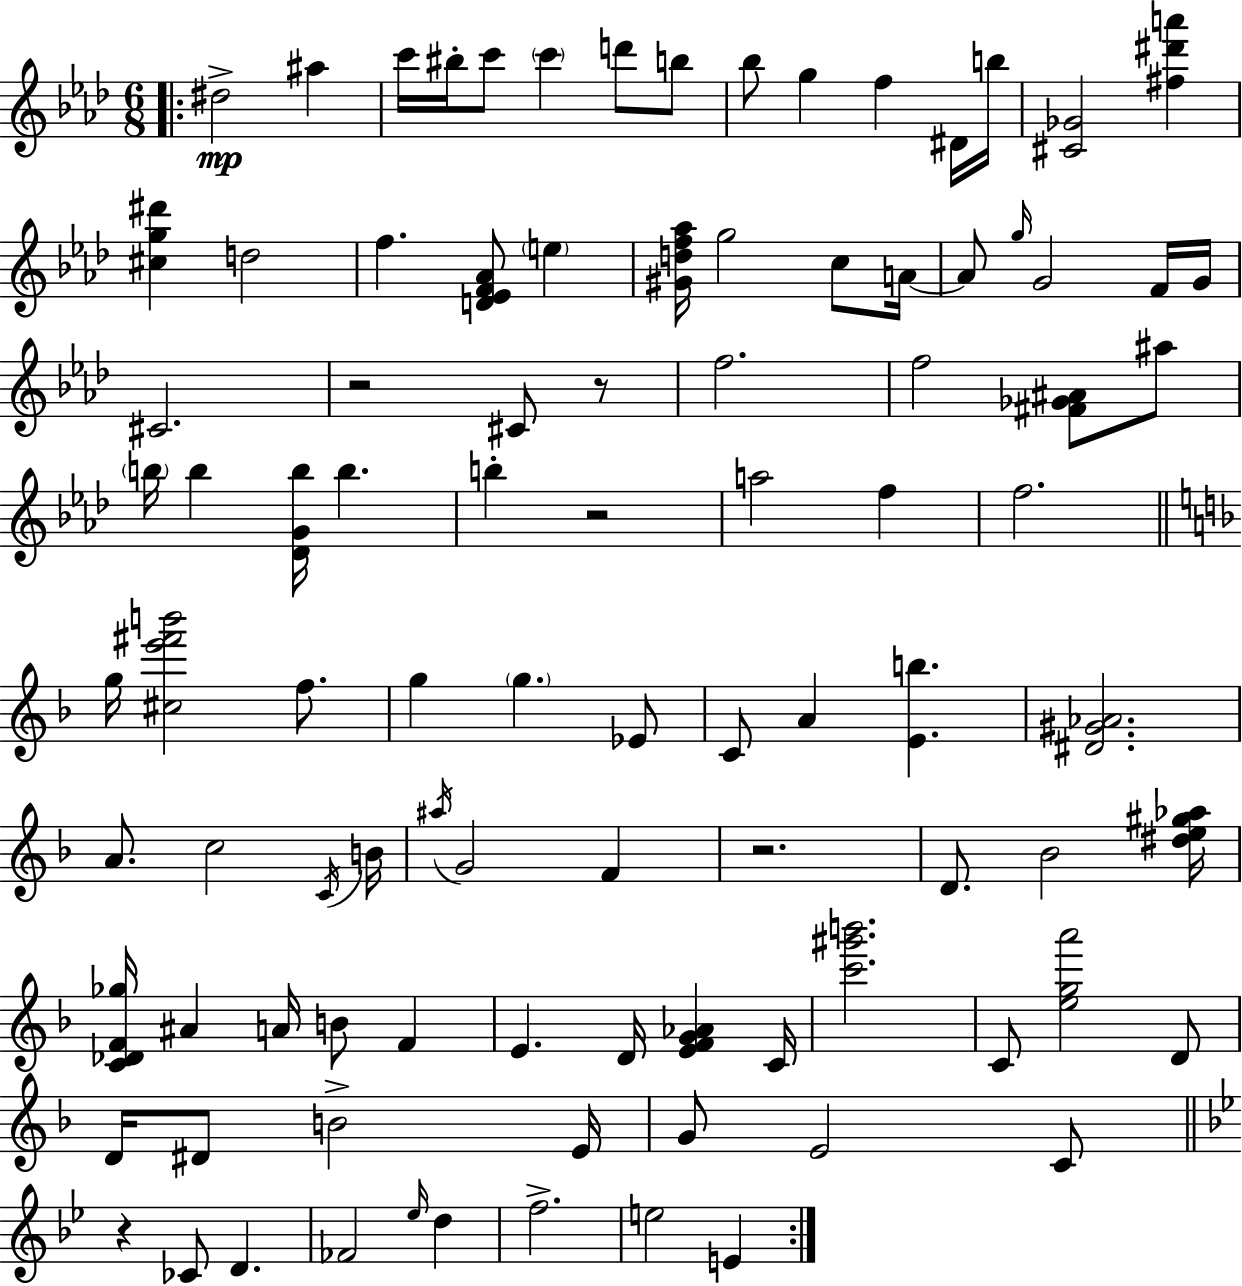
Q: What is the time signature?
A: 6/8